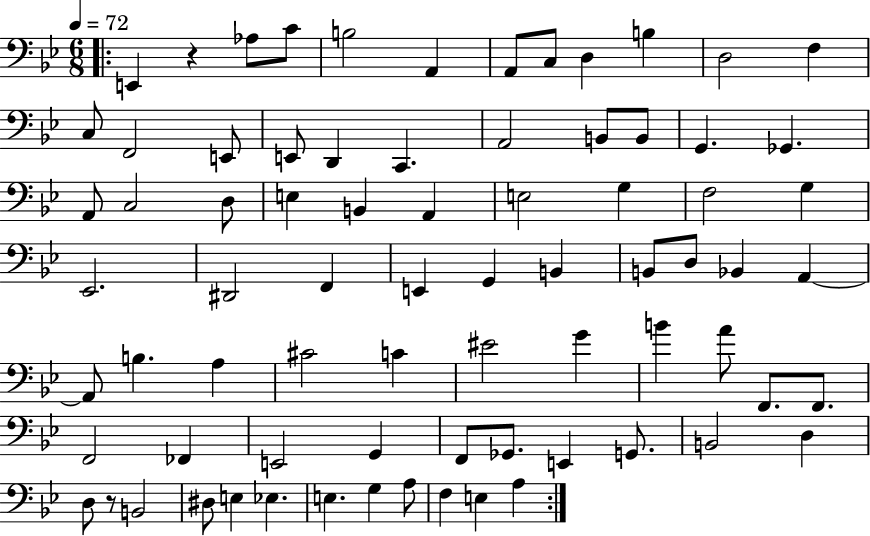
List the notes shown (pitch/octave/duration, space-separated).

E2/q R/q Ab3/e C4/e B3/h A2/q A2/e C3/e D3/q B3/q D3/h F3/q C3/e F2/h E2/e E2/e D2/q C2/q. A2/h B2/e B2/e G2/q. Gb2/q. A2/e C3/h D3/e E3/q B2/q A2/q E3/h G3/q F3/h G3/q Eb2/h. D#2/h F2/q E2/q G2/q B2/q B2/e D3/e Bb2/q A2/q A2/e B3/q. A3/q C#4/h C4/q E#4/h G4/q B4/q A4/e F2/e. F2/e. F2/h Fb2/q E2/h G2/q F2/e Gb2/e. E2/q G2/e. B2/h D3/q D3/e R/e B2/h D#3/e E3/q Eb3/q. E3/q. G3/q A3/e F3/q E3/q A3/q